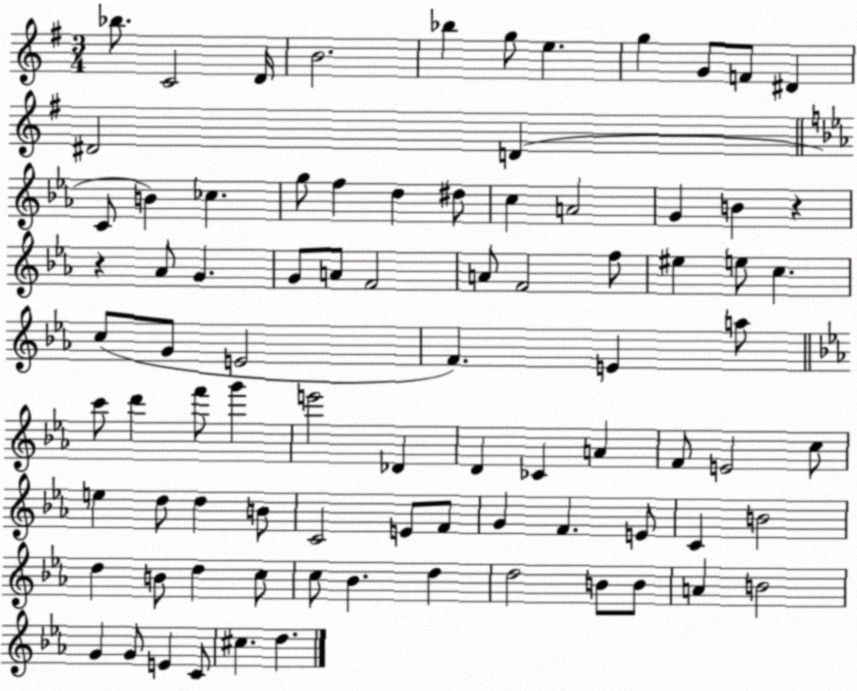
X:1
T:
M:3/4
L:1/8
K:G
_b3/2 C4 D/2 | B6 | _b2 g e3 | g2 G =F ^D2 |
^D4 (=D2 ||
K:Cm
C =B2) _c3 | g f2 d2 ^d | c2 =A4 | G2 =B2 z2 |
z2 A G3 | G =A F4 | =A F4 f | ^e2 =e c3 |
(c G =E4 | F3) =E2 =a ||
K:Cm
c' d'2 f' g'2 | =e'4 _D2 | D2 _C2 =A2 | F =E4 c |
=e2 d d2 =B | C4 =E F | G2 F3 =E | C2 =B4 |
d2 =B d2 c | c B3 d2 | d4 =B =B | =A2 =B4 |
G2 G =E2 C | ^c3 d3 |]